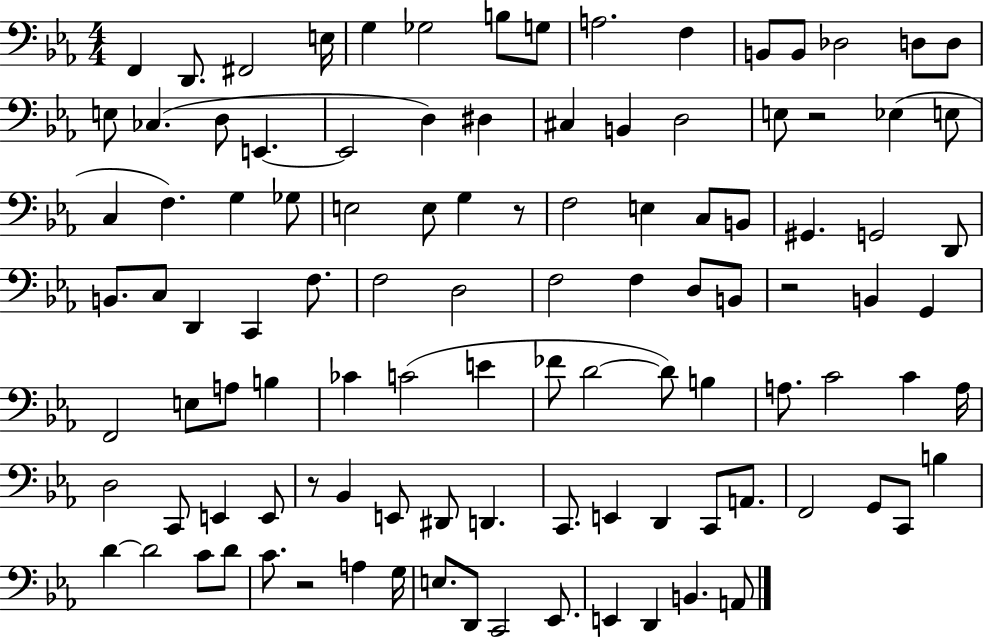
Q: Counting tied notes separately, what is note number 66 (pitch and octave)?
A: B3